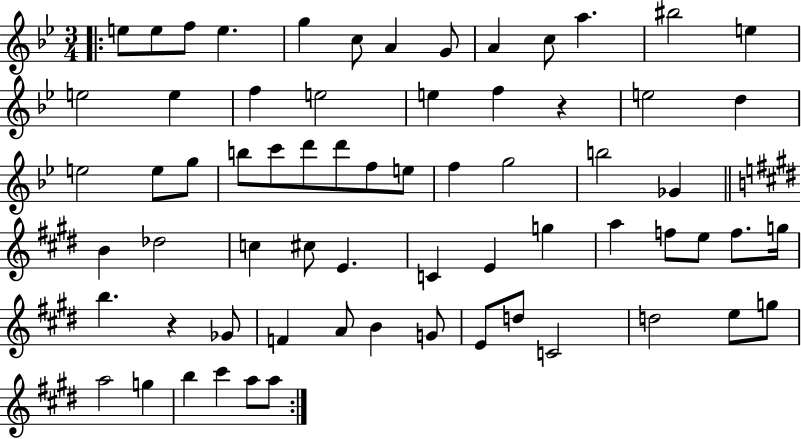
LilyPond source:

{
  \clef treble
  \numericTimeSignature
  \time 3/4
  \key bes \major
  \repeat volta 2 { \bar ".|:" e''8 e''8 f''8 e''4. | g''4 c''8 a'4 g'8 | a'4 c''8 a''4. | bis''2 e''4 | \break e''2 e''4 | f''4 e''2 | e''4 f''4 r4 | e''2 d''4 | \break e''2 e''8 g''8 | b''8 c'''8 d'''8 d'''8 f''8 e''8 | f''4 g''2 | b''2 ges'4 | \break \bar "||" \break \key e \major b'4 des''2 | c''4 cis''8 e'4. | c'4 e'4 g''4 | a''4 f''8 e''8 f''8. g''16 | \break b''4. r4 ges'8 | f'4 a'8 b'4 g'8 | e'8 d''8 c'2 | d''2 e''8 g''8 | \break a''2 g''4 | b''4 cis'''4 a''8 a''8 | }
}